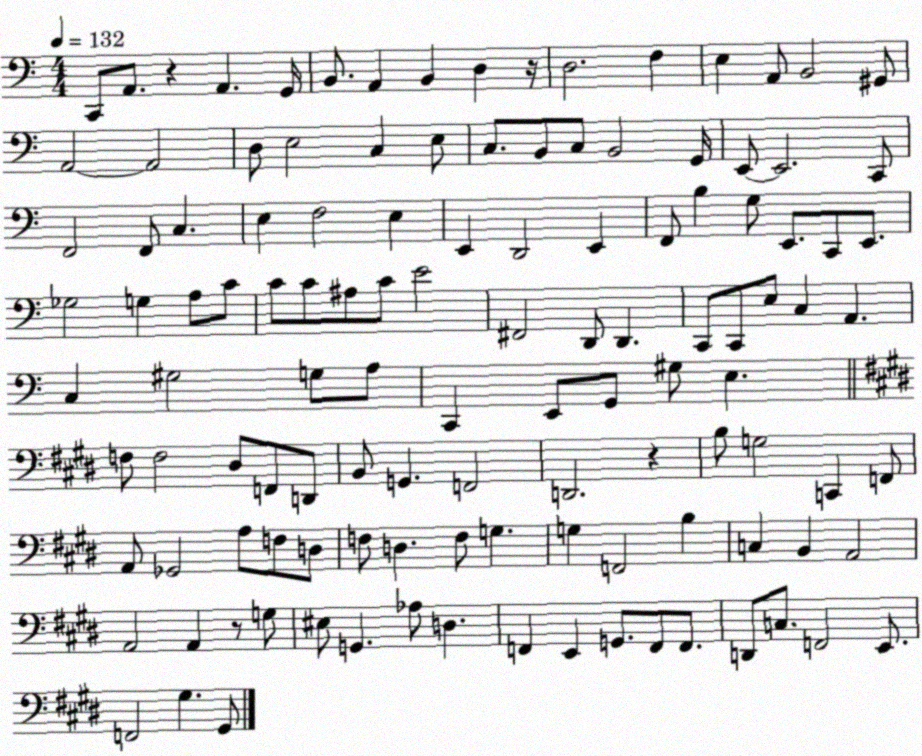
X:1
T:
M:4/4
L:1/8
Q:1/4=132
K:C clef=bass
C,, A,,3/2 z2 A,,3 G,,/2 | B,,3/2 A,,2 B,,2 D,2 z/2 | D,6 F,2 | E,2 A,, B,,4 ^G,, |
A,,4- A,,4 | D, E,4 C,2 E, | C,3/2 B,, C, B,,4 G,,/2 | E,,- E,,6 C,, |
F,,4 F,, C,3 | E,2 F,4 E,2 | E,,2 D,,4 E,,2 | F,, B,2 G, E,,3/2 C,, E,,3/2 |
_G,4 =G,2 A, C | C C ^A, C E4 | ^F,,4 D,, D,,3 | C,, C,, E, C,2 A,,3 |
C,2 ^G,4 =G, A, | C,,2 E,, G,, ^G, E,3 ||
K:E clef=bass
=F, =F,4 D, =F,, =D,, | B,, =G,,3 =F,,4 | =D,,6 z2 | B, =G,4 =C,,2 =F,, |
A,, _G,,4 A, =F, =D, | =F, =D,3 =F, =G,3 | =G,2 =F,,4 B,2 | =C,2 B,,2 A,,4 |
A,,4 A,,2 z =G, | ^E, =G,,3 _A, =D,3 | =F,,2 E,,2 =G,,3/2 =F,, =F,,3/2 | =D,, =C,3/2 =F,,4 E,,3/2 |
=F,,4 G,3 G,, |]